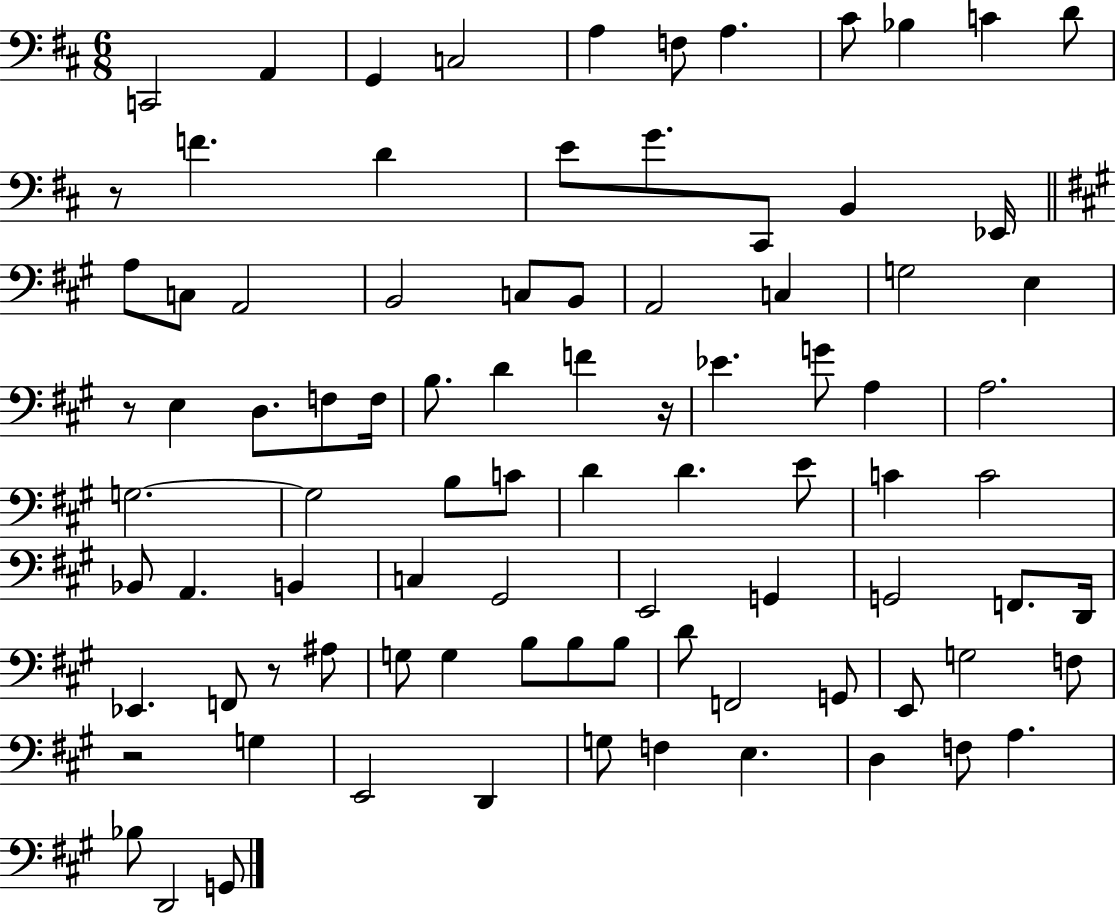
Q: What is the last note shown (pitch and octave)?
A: G2